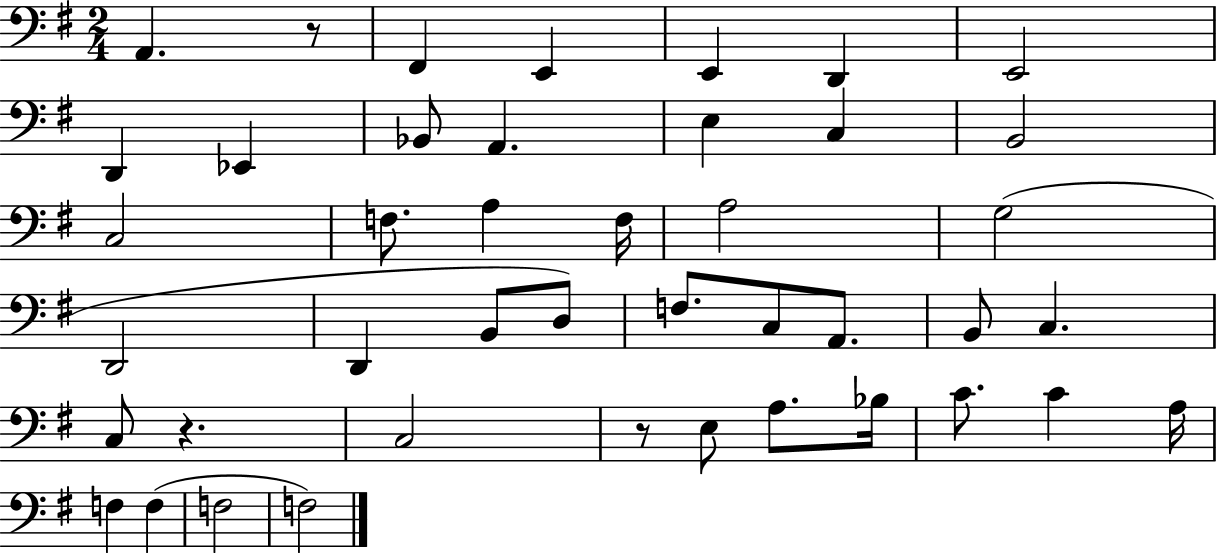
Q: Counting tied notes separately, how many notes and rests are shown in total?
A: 43